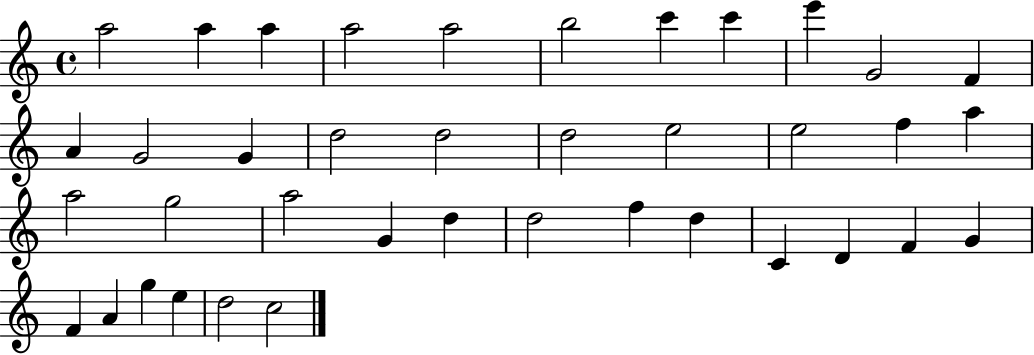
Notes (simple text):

A5/h A5/q A5/q A5/h A5/h B5/h C6/q C6/q E6/q G4/h F4/q A4/q G4/h G4/q D5/h D5/h D5/h E5/h E5/h F5/q A5/q A5/h G5/h A5/h G4/q D5/q D5/h F5/q D5/q C4/q D4/q F4/q G4/q F4/q A4/q G5/q E5/q D5/h C5/h